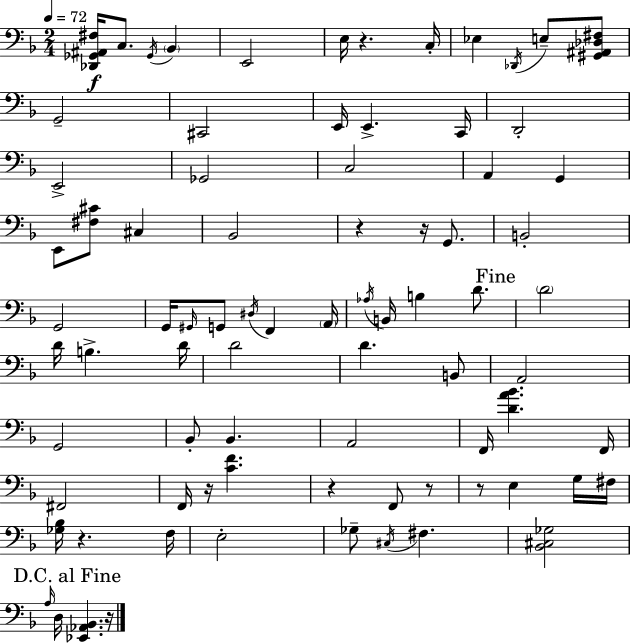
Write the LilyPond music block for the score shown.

{
  \clef bass
  \numericTimeSignature
  \time 2/4
  \key d \minor
  \tempo 4 = 72
  <des, ges, ais, fis>16\f c8. \acciaccatura { ges,16 } \parenthesize bes,4 | e,2 | e16 r4. c16-. | ees4 \acciaccatura { des,16 } e8-- <gis, ais, des fis>8 | \break g,2-- | cis,2 | e,16 e,4.-> c,16 | d,2-. | \break e,2-> | ges,2 | c2 | a,4 g,4 | \break e,8 <fis cis'>8 cis4 | bes,2 | r4 r16 g,8. | b,2-. | \break g,2 | g,16 \grace { gis,16 } g,8 \acciaccatura { dis16 } f,4 \parenthesize a,16 | \acciaccatura { aes16 } b,16 b4 d'8. | \once \override Score.RehearsalMark.break-visibility = #begin-of-line-invisible \once \override Score.RehearsalMark.self-alignment-X = #RIGHT \mark "Fine" \parenthesize d'2 | \break d'16 b4.-> d'16 | d'2 | d'4. b,8 | a,2 | \break g,2 | bes,8-. bes,4. | a,2 | f,16 <d' a' bes'>4. f,16 | \break fis,2 | f,16 r16 <c' f'>4. | r4 f,8 r8 | r8 e4 g16 fis16 | \break <ges bes>16 r4. f16 | e2-. | ges8-- \acciaccatura { cis16 } fis4. | <bes, cis ges>2 | \break \grace { a16 } d16 <ees, aes, bes,>4. r16 | \once \override Score.RehearsalMark.break-visibility = #begin-of-line-invisible \once \override Score.RehearsalMark.self-alignment-X = #RIGHT \mark "D.C. al Fine" \bar "|."
}